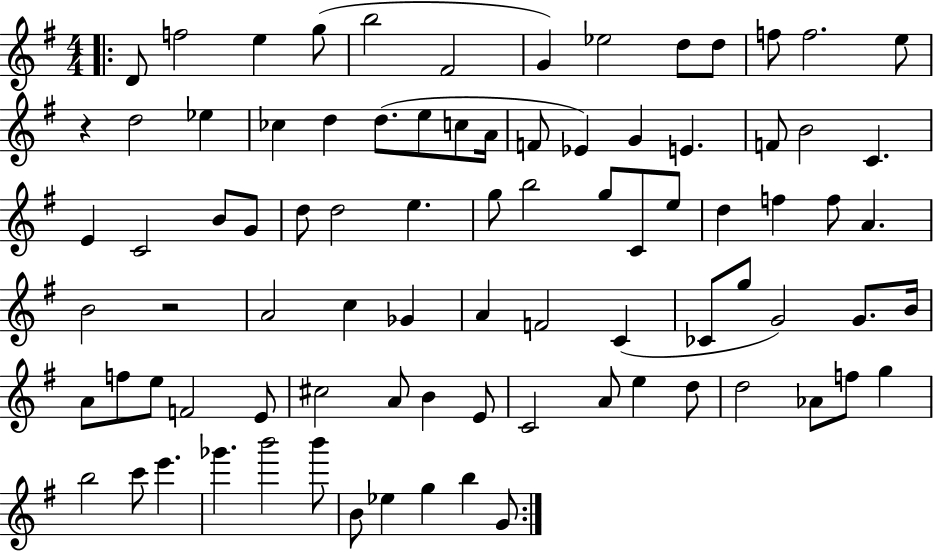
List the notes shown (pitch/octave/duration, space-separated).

D4/e F5/h E5/q G5/e B5/h F#4/h G4/q Eb5/h D5/e D5/e F5/e F5/h. E5/e R/q D5/h Eb5/q Cb5/q D5/q D5/e. E5/e C5/e A4/s F4/e Eb4/q G4/q E4/q. F4/e B4/h C4/q. E4/q C4/h B4/e G4/e D5/e D5/h E5/q. G5/e B5/h G5/e C4/e E5/e D5/q F5/q F5/e A4/q. B4/h R/h A4/h C5/q Gb4/q A4/q F4/h C4/q Cb4/e G5/e G4/h G4/e. B4/s A4/e F5/e E5/e F4/h E4/e C#5/h A4/e B4/q E4/e C4/h A4/e E5/q D5/e D5/h Ab4/e F5/e G5/q B5/h C6/e E6/q. Gb6/q. B6/h B6/e B4/e Eb5/q G5/q B5/q G4/e